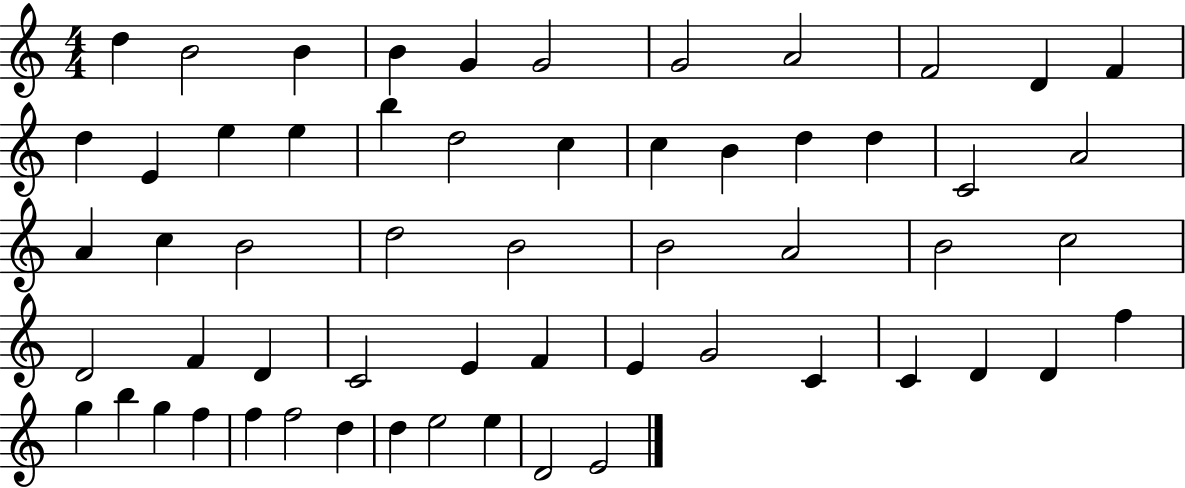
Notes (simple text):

D5/q B4/h B4/q B4/q G4/q G4/h G4/h A4/h F4/h D4/q F4/q D5/q E4/q E5/q E5/q B5/q D5/h C5/q C5/q B4/q D5/q D5/q C4/h A4/h A4/q C5/q B4/h D5/h B4/h B4/h A4/h B4/h C5/h D4/h F4/q D4/q C4/h E4/q F4/q E4/q G4/h C4/q C4/q D4/q D4/q F5/q G5/q B5/q G5/q F5/q F5/q F5/h D5/q D5/q E5/h E5/q D4/h E4/h